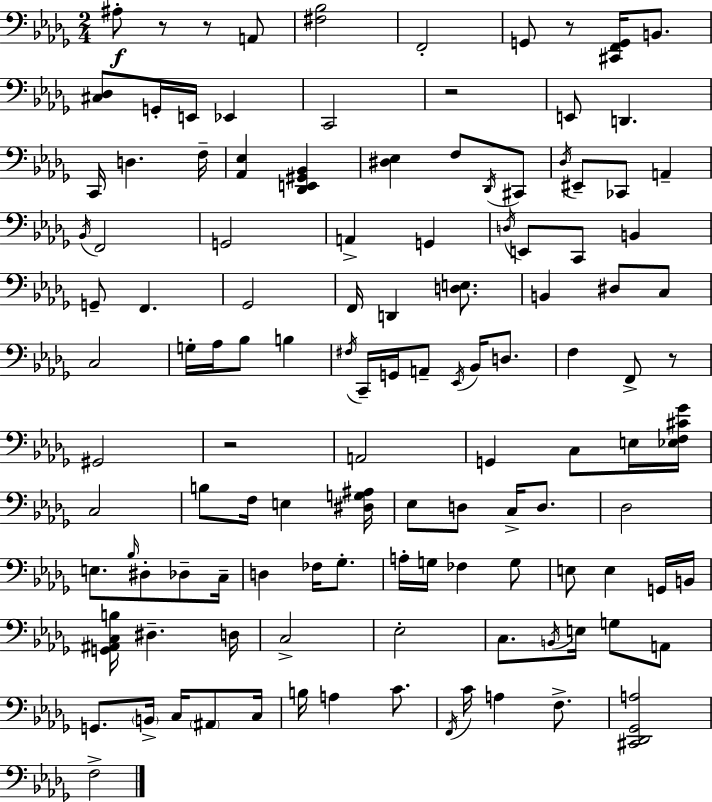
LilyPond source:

{
  \clef bass
  \numericTimeSignature
  \time 2/4
  \key bes \minor
  ais8-.\f r8 r8 a,8 | <fis bes>2 | f,2-. | g,8 r8 <cis, f, g,>16 b,8. | \break <cis des>8 g,16-. e,16 ees,4 | c,2 | r2 | e,8 d,4. | \break c,16 d4. f16-- | <aes, ees>4 <des, e, gis, bes,>4 | <dis ees>4 f8 \acciaccatura { des,16 } cis,8 | \acciaccatura { des16 } eis,8-- ces,8 a,4-- | \break \acciaccatura { bes,16 } f,2 | g,2 | a,4-> g,4 | \acciaccatura { d16 } e,8 c,8 b,4 | \break g,8-- f,4. | ges,2 | f,16 d,4 <d e>8. | b,4 dis8 c8 | \break c2 | g16-. aes16 bes8 b4 | \acciaccatura { fis16 } c,16-- g,16 a,8-- \acciaccatura { ees,16 } bes,16 d8. | f4 f,8-> r8 | \break gis,2 | r2 | a,2 | g,4 c8 e16 <ees f cis' ges'>16 | \break c2 | b8 f16 e4 <dis g ais>16 | ees8 d8 c16-> d8. | des2 | \break e8. \grace { bes16 } dis8-. des8-- c16-- | d4 fes16 ges8.-. | a16-. g16 fes4 g8 | e8 e4 g,16 b,16 | \break <g, ais, c b>16 dis4.-- d16 | c2-> | ees2-. | c8. \acciaccatura { b,16 } e16 g8 a,8 | \break g,8. \parenthesize b,16-> c16 \parenthesize ais,8 c16 | b16 a4 c'8. | \acciaccatura { f,16 } c'16 a4 f8.-> | <cis, des, ges, a>2 | \break f2-> | \bar "|."
}